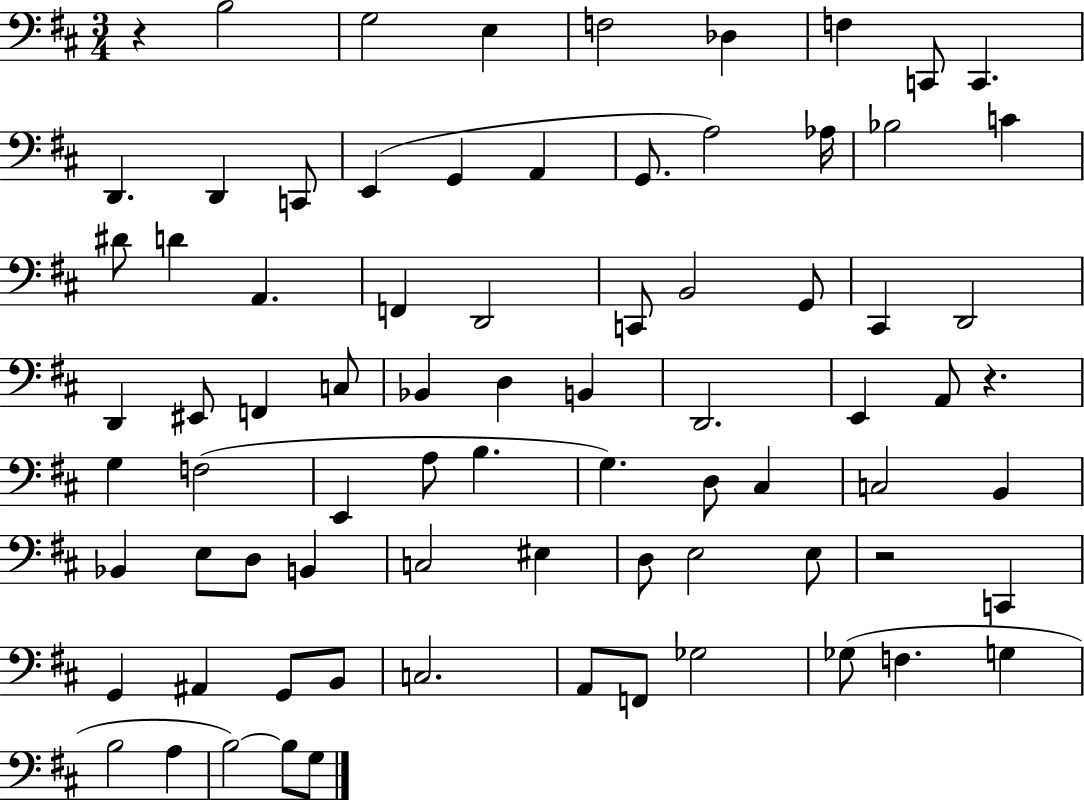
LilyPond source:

{
  \clef bass
  \numericTimeSignature
  \time 3/4
  \key d \major
  r4 b2 | g2 e4 | f2 des4 | f4 c,8 c,4. | \break d,4. d,4 c,8 | e,4( g,4 a,4 | g,8. a2) aes16 | bes2 c'4 | \break dis'8 d'4 a,4. | f,4 d,2 | c,8 b,2 g,8 | cis,4 d,2 | \break d,4 eis,8 f,4 c8 | bes,4 d4 b,4 | d,2. | e,4 a,8 r4. | \break g4 f2( | e,4 a8 b4. | g4.) d8 cis4 | c2 b,4 | \break bes,4 e8 d8 b,4 | c2 eis4 | d8 e2 e8 | r2 c,4 | \break g,4 ais,4 g,8 b,8 | c2. | a,8 f,8 ges2 | ges8( f4. g4 | \break b2 a4 | b2~) b8 g8 | \bar "|."
}